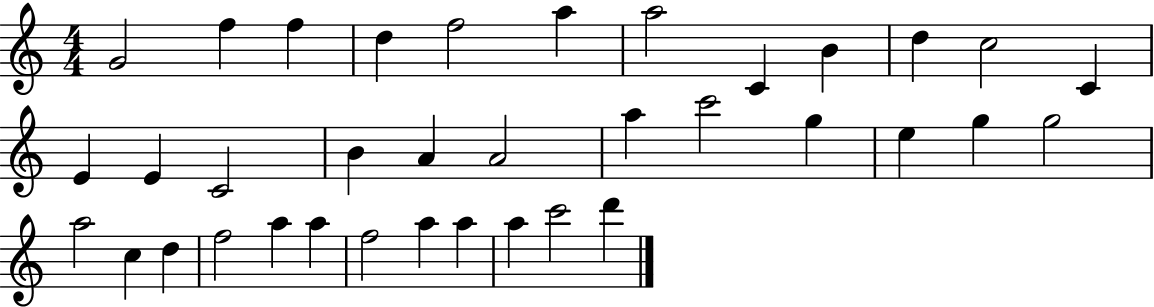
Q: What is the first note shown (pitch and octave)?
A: G4